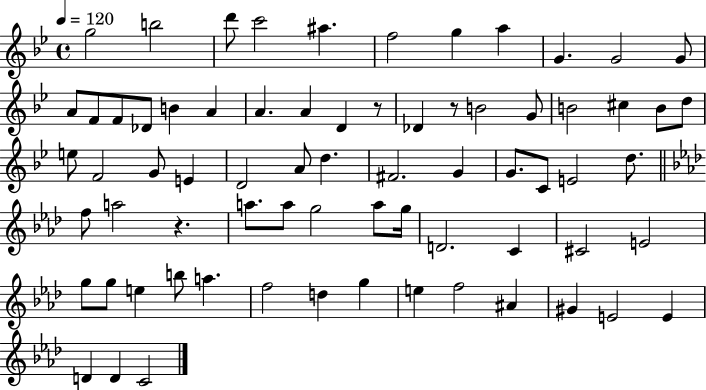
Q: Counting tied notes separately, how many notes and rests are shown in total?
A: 71